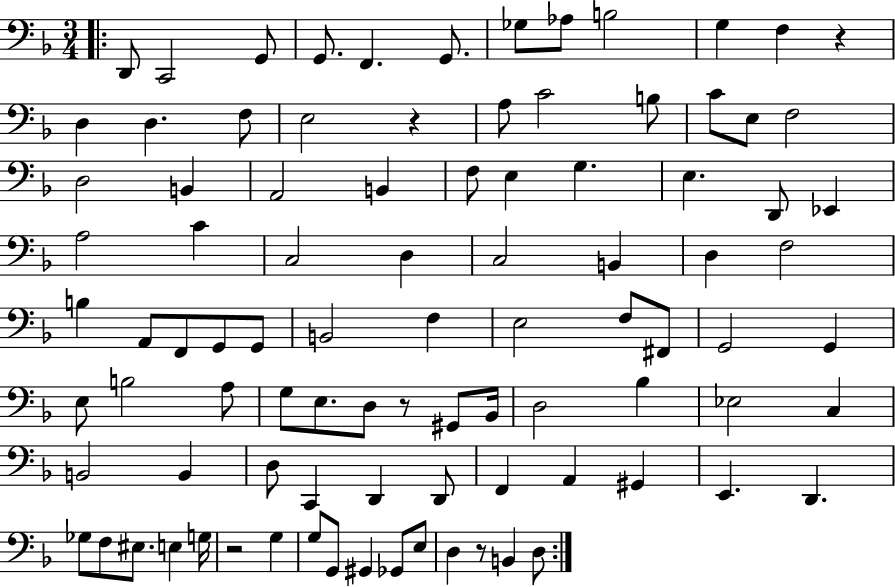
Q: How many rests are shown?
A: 5